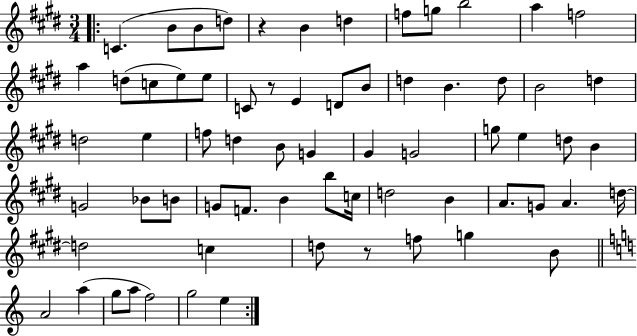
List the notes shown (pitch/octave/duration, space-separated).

C4/q. B4/e B4/e D5/e R/q B4/q D5/q F5/e G5/e B5/h A5/q F5/h A5/q D5/e C5/e E5/e E5/e C4/e R/e E4/q D4/e B4/e D5/q B4/q. D5/e B4/h D5/q D5/h E5/q F5/e D5/q B4/e G4/q G#4/q G4/h G5/e E5/q D5/e B4/q G4/h Bb4/e B4/e G4/e F4/e. B4/q B5/e C5/s D5/h B4/q A4/e. G4/e A4/q. D5/s D5/h C5/q D5/e R/e F5/e G5/q B4/e A4/h A5/q G5/e A5/e F5/h G5/h E5/q